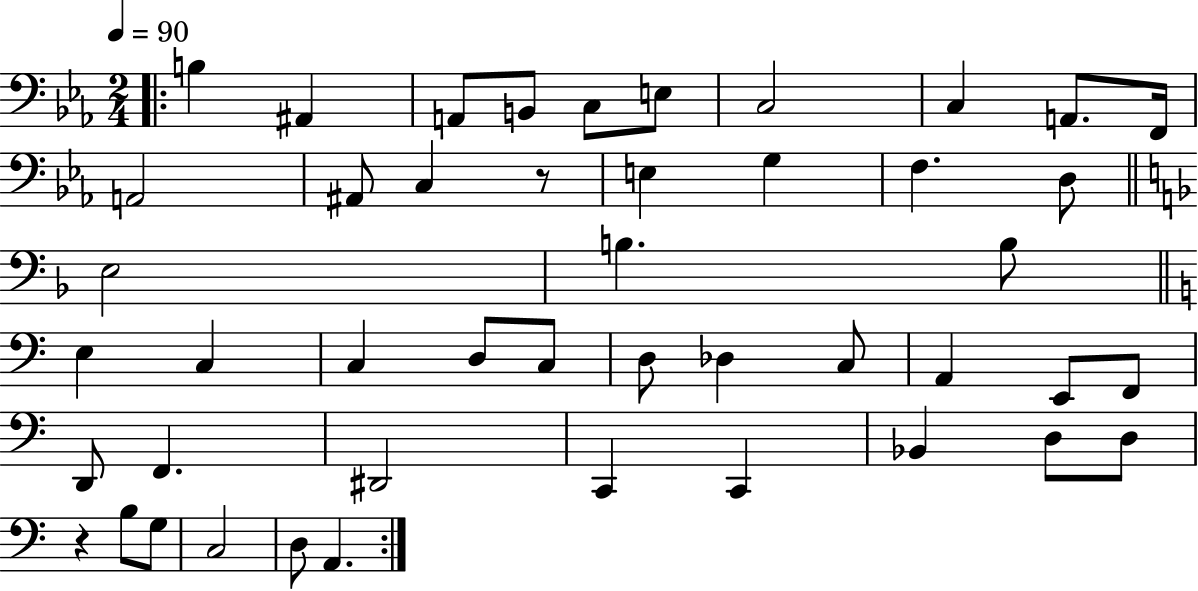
{
  \clef bass
  \numericTimeSignature
  \time 2/4
  \key ees \major
  \tempo 4 = 90
  \repeat volta 2 { \bar ".|:" b4 ais,4 | a,8 b,8 c8 e8 | c2 | c4 a,8. f,16 | \break a,2 | ais,8 c4 r8 | e4 g4 | f4. d8 | \break \bar "||" \break \key d \minor e2 | b4. b8 | \bar "||" \break \key a \minor e4 c4 | c4 d8 c8 | d8 des4 c8 | a,4 e,8 f,8 | \break d,8 f,4. | dis,2 | c,4 c,4 | bes,4 d8 d8 | \break r4 b8 g8 | c2 | d8 a,4. | }
}